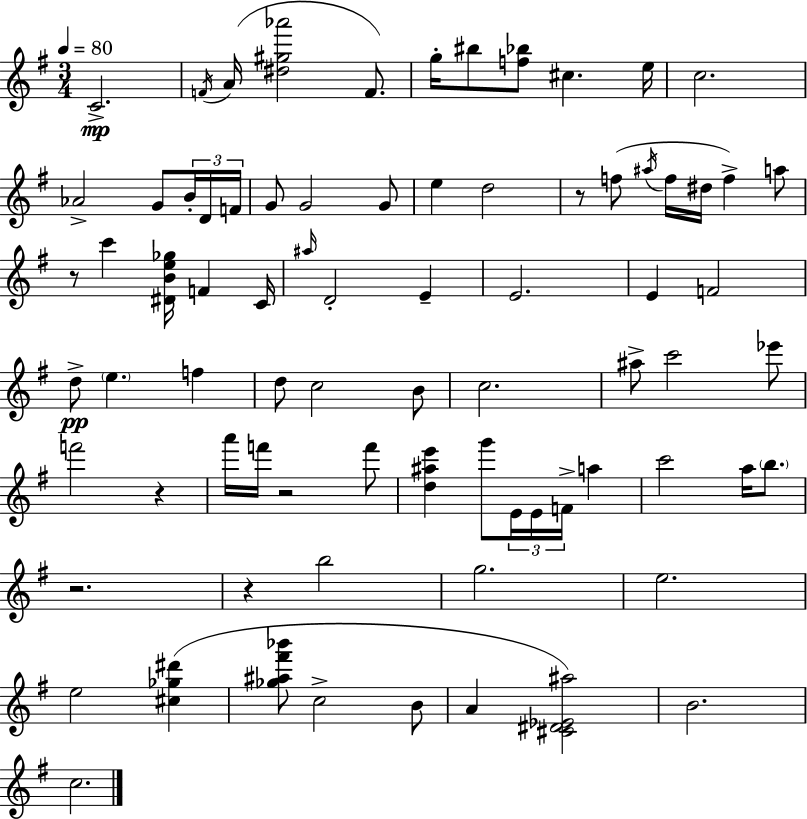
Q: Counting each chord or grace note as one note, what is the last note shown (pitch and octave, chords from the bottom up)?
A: C5